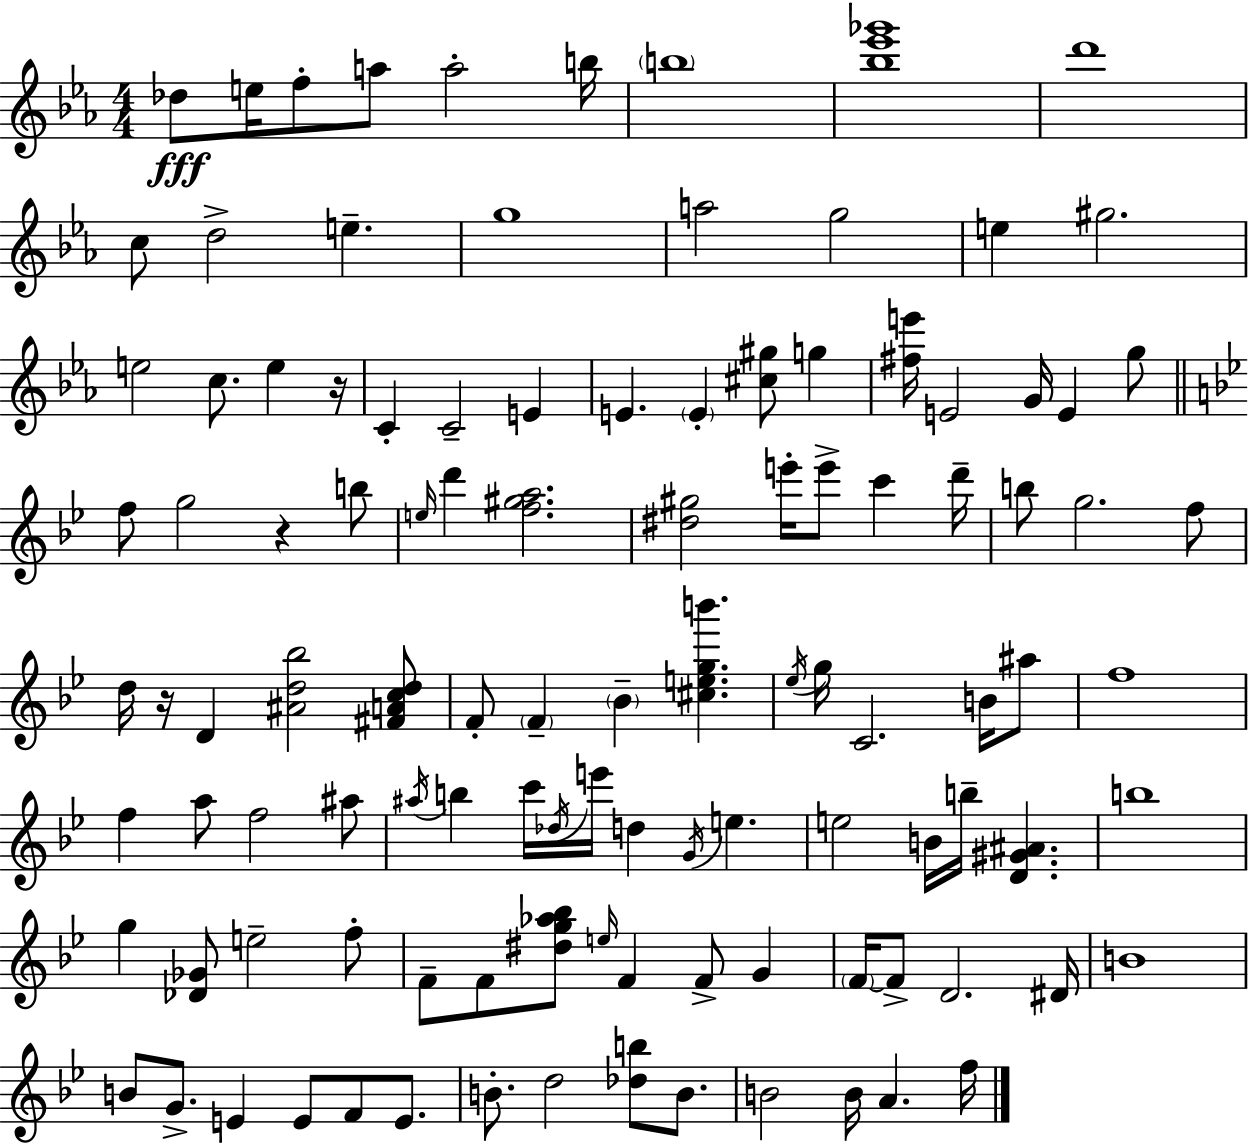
{
  \clef treble
  \numericTimeSignature
  \time 4/4
  \key ees \major
  des''8\fff e''16 f''8-. a''8 a''2-. b''16 | \parenthesize b''1 | <bes'' ees''' ges'''>1 | d'''1 | \break c''8 d''2-> e''4.-- | g''1 | a''2 g''2 | e''4 gis''2. | \break e''2 c''8. e''4 r16 | c'4-. c'2-- e'4 | e'4. \parenthesize e'4-. <cis'' gis''>8 g''4 | <fis'' e'''>16 e'2 g'16 e'4 g''8 | \break \bar "||" \break \key bes \major f''8 g''2 r4 b''8 | \grace { e''16 } d'''4 <f'' gis'' a''>2. | <dis'' gis''>2 e'''16-. e'''8-> c'''4 d'''16-- | b''8 g''2. f''8 | \break d''16 r16 d'4 <ais' d'' bes''>2 <fis' a' c'' d''>8 | f'8-. \parenthesize f'4-- \parenthesize bes'4-- <cis'' e'' g'' b'''>4. | \acciaccatura { ees''16 } g''16 c'2. b'16 ais''8 | f''1 | \break f''4 a''8 f''2 ais''8 | \acciaccatura { ais''16 } b''4 c'''16 \acciaccatura { des''16 } e'''16 d''4 \acciaccatura { g'16 } e''4. | e''2 b'16 b''16-- <d' gis' ais'>4. | b''1 | \break g''4 <des' ges'>8 e''2-- f''8-. | f'8-- f'8 <dis'' g'' aes'' bes''>8 \grace { e''16 } f'4 f'8-> g'4 | \parenthesize f'16~ f'8-> d'2. dis'16 | b'1 | \break b'8 g'8.-> e'4 e'8 f'8 e'8. | b'8.-. d''2 <des'' b''>8 b'8. | b'2 b'16 a'4. f''16 | \bar "|."
}